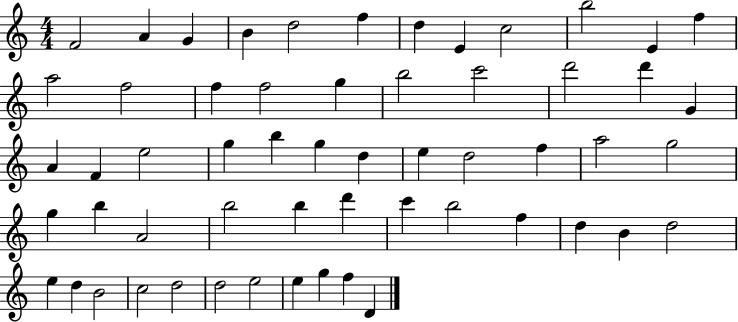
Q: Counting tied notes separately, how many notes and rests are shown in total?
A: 57